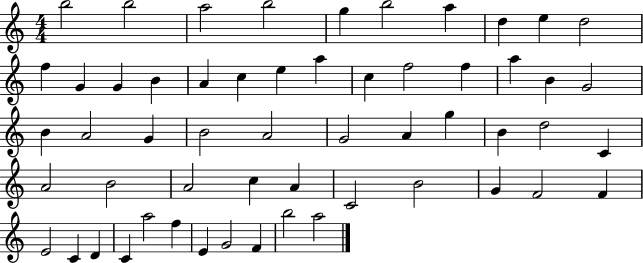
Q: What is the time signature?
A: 4/4